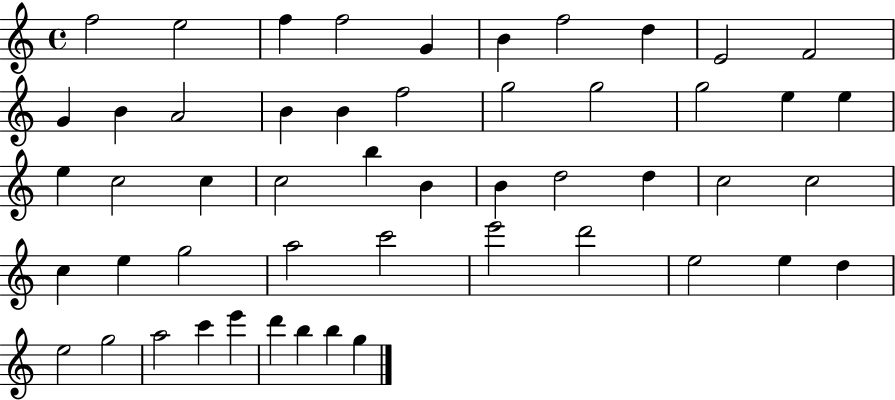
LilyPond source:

{
  \clef treble
  \time 4/4
  \defaultTimeSignature
  \key c \major
  f''2 e''2 | f''4 f''2 g'4 | b'4 f''2 d''4 | e'2 f'2 | \break g'4 b'4 a'2 | b'4 b'4 f''2 | g''2 g''2 | g''2 e''4 e''4 | \break e''4 c''2 c''4 | c''2 b''4 b'4 | b'4 d''2 d''4 | c''2 c''2 | \break c''4 e''4 g''2 | a''2 c'''2 | e'''2 d'''2 | e''2 e''4 d''4 | \break e''2 g''2 | a''2 c'''4 e'''4 | d'''4 b''4 b''4 g''4 | \bar "|."
}